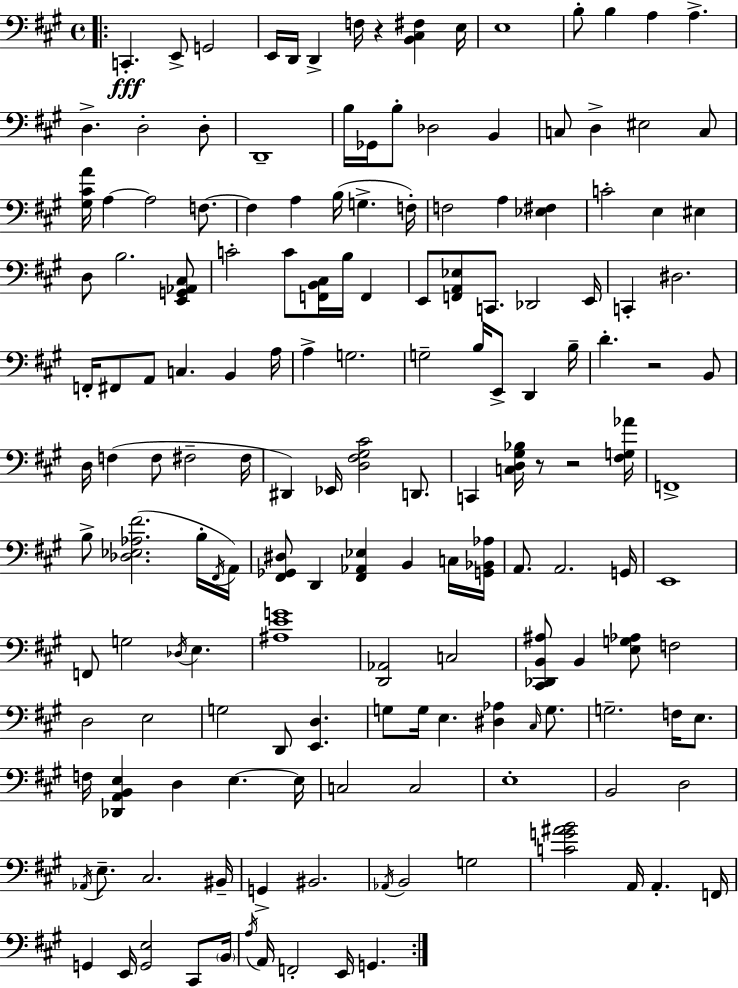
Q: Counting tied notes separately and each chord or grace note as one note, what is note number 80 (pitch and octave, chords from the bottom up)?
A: [D3,F#3,G#3,C#4]